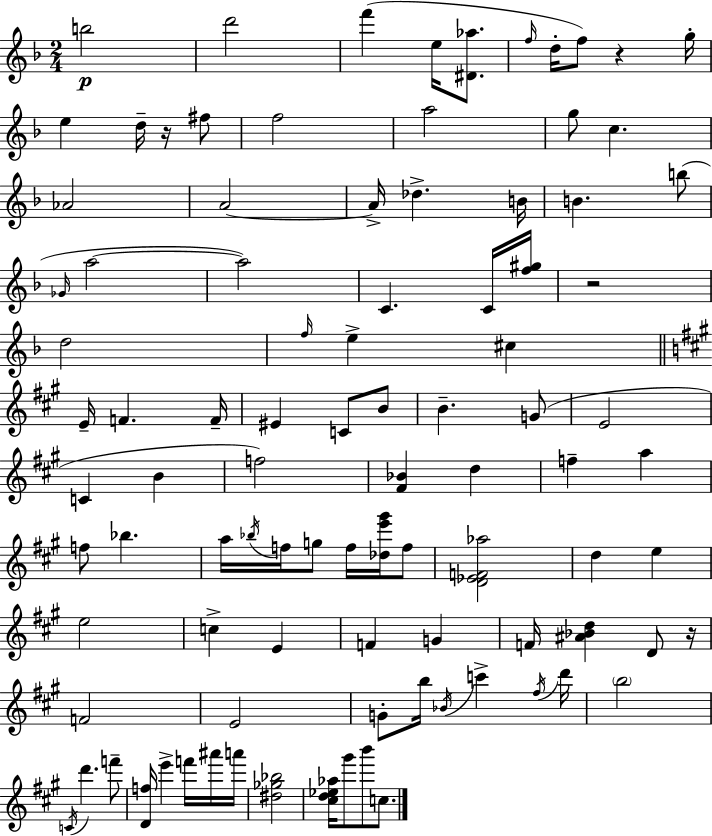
{
  \clef treble
  \numericTimeSignature
  \time 2/4
  \key d \minor
  b''2\p | d'''2 | f'''4( e''16 <dis' aes''>8. | \grace { f''16 } d''16-. f''8) r4 g''16-. | \break e''4 d''16-- r16 fis''8 | f''2 | a''2 | g''8 c''4. | \break aes'2 | a'2~ | a'16-> des''4.-> b'16 | b'4. b''8( | \break \grace { ges'16 } a''2~ | a''2) | c'4. c'16 <f'' gis''>16 | r2 | \break d''2 | \grace { f''16 } e''4-> cis''4 | \bar "||" \break \key a \major e'16-- f'4. f'16-- | eis'4 c'8 b'8 | b'4.-- g'8( | e'2 | \break c'4 b'4 | f''2) | <fis' bes'>4 d''4 | f''4-- a''4 | \break f''8 bes''4. | a''16 \acciaccatura { bes''16 } f''16 g''8 f''16 <des'' e''' gis'''>16 f''8 | <d' ees' f' aes''>2 | d''4 e''4 | \break e''2 | c''4-> e'4 | f'4 g'4 | f'16 <ais' bes' d''>4 d'8 r16 | \break f'2 | e'2 | g'8-. b''16 \acciaccatura { bes'16 } c'''4-> \acciaccatura { fis''16 } d'''16 | \parenthesize b''2 | \break \acciaccatura { c'16 } d'''4. f'''8-- | <d' f''>16 e'''4-> f'''16 ais'''16 a'''16 | <dis'' ges'' bes''>2 | <cis'' d'' ees'' aes''>16 gis'''8 b'''8 c''8. | \break \bar "|."
}